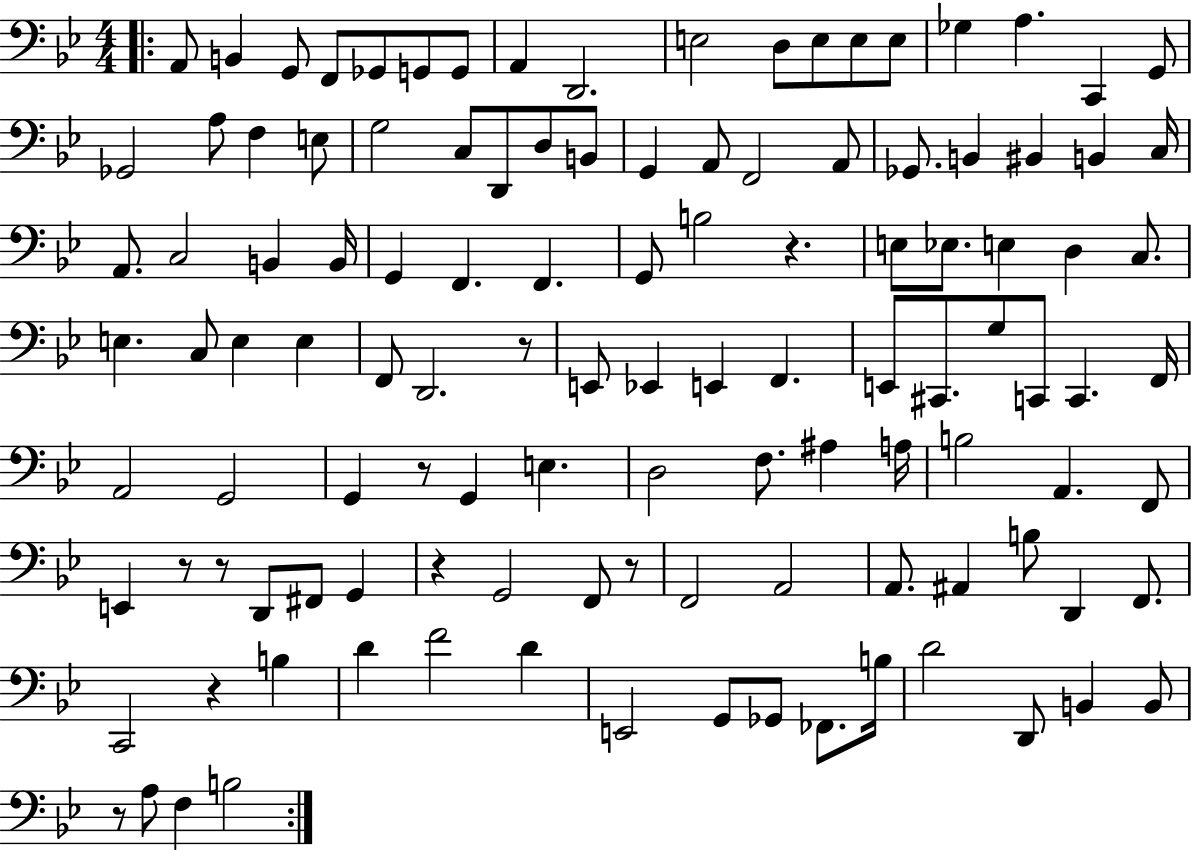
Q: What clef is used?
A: bass